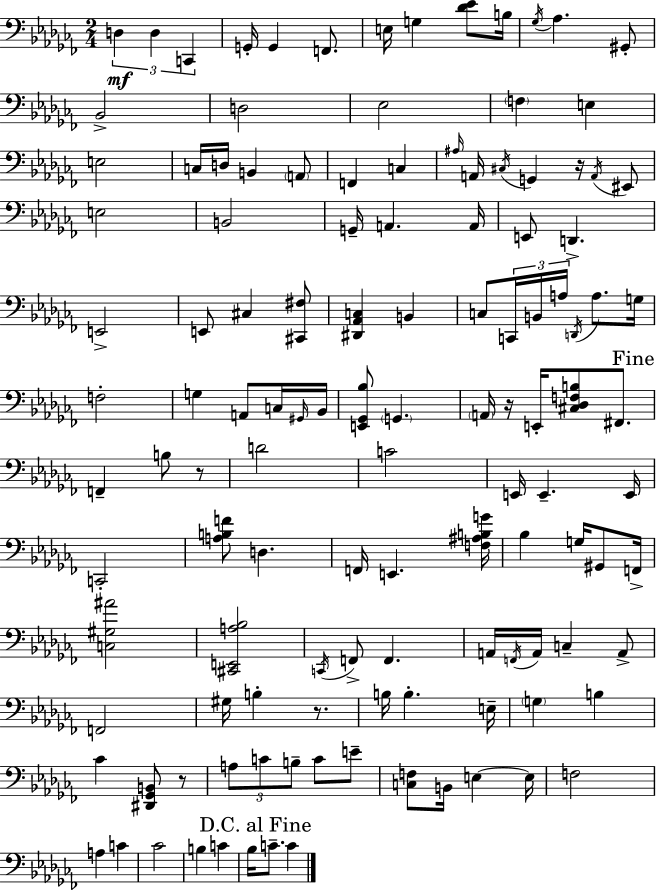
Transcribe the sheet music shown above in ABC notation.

X:1
T:
M:2/4
L:1/8
K:Abm clef=bass
(3!mf!=D,2 =D,2 =C,,2 | .=G,,/2 =G,,2 =F,,3/2 | =E,/2 =G,2 [D_E] =B,/2 | {/G,/2} A,3 .^G,, |
!accent!B,,4 | =D,4 | E,4 | =F,2 =E,2 |
=E,4 | =C,/2 =D,/2 =B,,2 =A,, | =F,,2 =C,2 | {^A,/2} =A,,/2 {/^C,/2} =G,,2 z/2 {/=A,,/2} ^E,, |
=E,4 | =B,,4 | !tenuto!=G,,/2 =A,,3 =A,,/2 | =E,, !accent!=D,,3 |
!accent!=E,,4 | =E,, ^C,2 [^C,,^F,] | [^D,,A,,=C,]2 =B,,2 | =C, (3=C,,/2 =B,,/2 =A,/2 {/=D,,/2} =A,3/2 =G,/2 |
.=F,4 | =G,2 =A,, =C,/2 {^G,,/2} B,,/2 | [=E,,G,,B,] =G,,3 | =A,,/2 z/2 .=E,,/2 [^C,D,=F,=B,] ^F,,3/2 "^Fine"|
!tenuto!=F,,2 =B, z | =D4 | =C4 | =E,,/2 !tenuto!=E,,3 =E,,/2 |
.=C,,4 | [=A,=B,=F] =D,3 | =F,,/2 =E,,3 [=F,^A,=B,=G]/2 | B,2 =G,/2 ^G,, !accent!=F,,/2 |
[=C,^G,^A]4 | [^C,,=E,,=A,B,]4 | {/=C,,/2} !accent!=F,, =F,,3 | =A,,/2 {/=F,,/2} =A,,/2 !tenuto!=C,2 !accent!=A,, |
=F,,4 | ^G,/2 .=B,2 z3/2 | =B,/2 .=B,3 !tenuto!=E,/2 | =G,2 =B,2 |
C2 [^D,,G,,=B,,] z | (3=A, =C !tenuto!=B, =C !tenuto!=E | [=C,=F,] =B,,/2 =E,2- =E,/2 | =F,4 |
=A,2 =C2 | C4 | =B,2 =C2 | B,/2 !tenuto!=C3/2 =C2 "^D.C. al Fine"|]